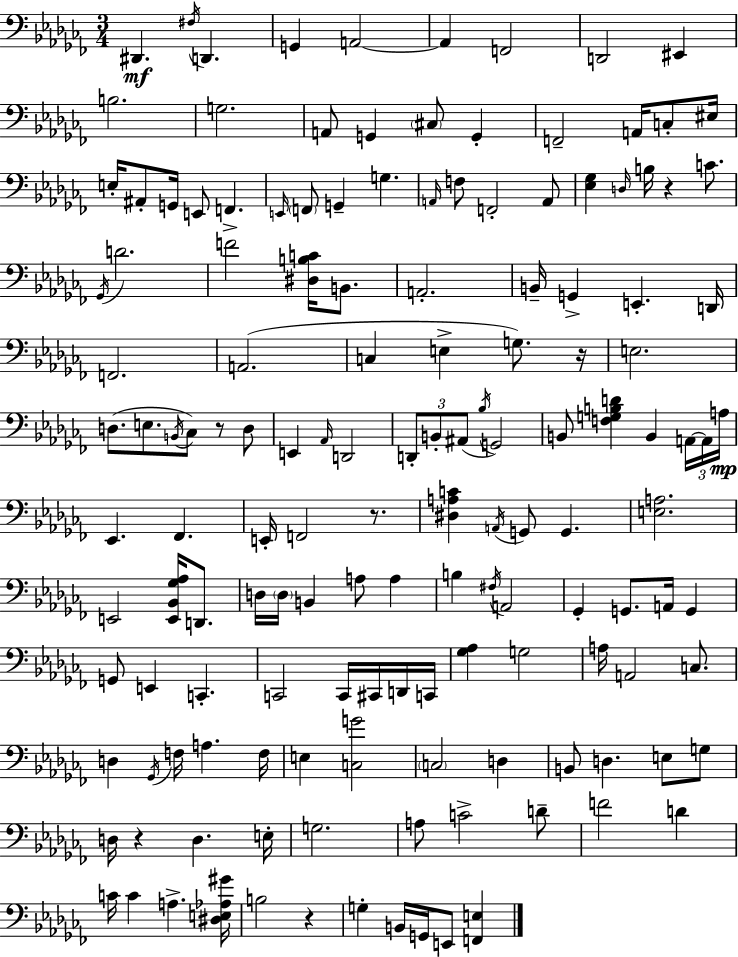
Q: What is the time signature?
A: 3/4